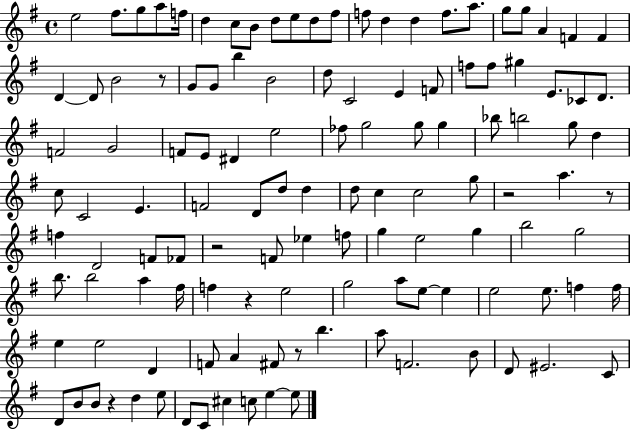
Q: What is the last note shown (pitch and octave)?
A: E5